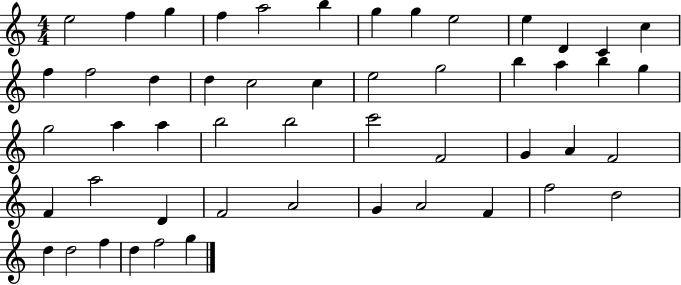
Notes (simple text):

E5/h F5/q G5/q F5/q A5/h B5/q G5/q G5/q E5/h E5/q D4/q C4/q C5/q F5/q F5/h D5/q D5/q C5/h C5/q E5/h G5/h B5/q A5/q B5/q G5/q G5/h A5/q A5/q B5/h B5/h C6/h F4/h G4/q A4/q F4/h F4/q A5/h D4/q F4/h A4/h G4/q A4/h F4/q F5/h D5/h D5/q D5/h F5/q D5/q F5/h G5/q